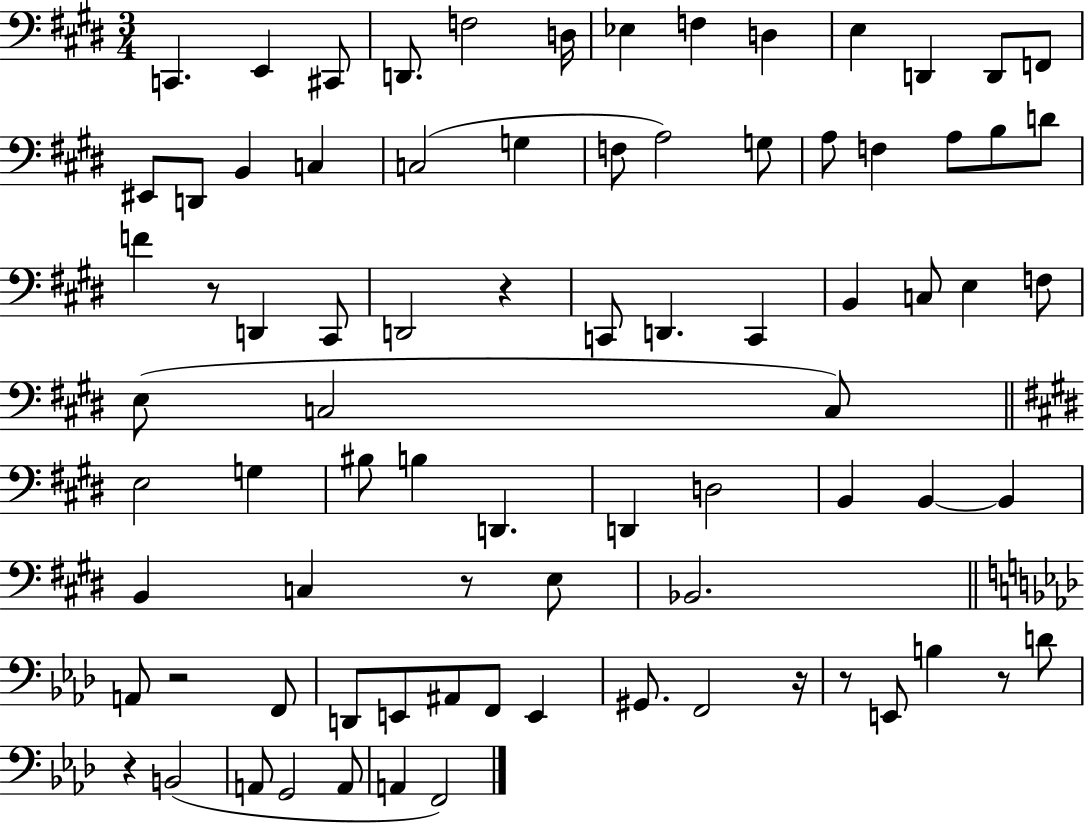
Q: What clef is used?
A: bass